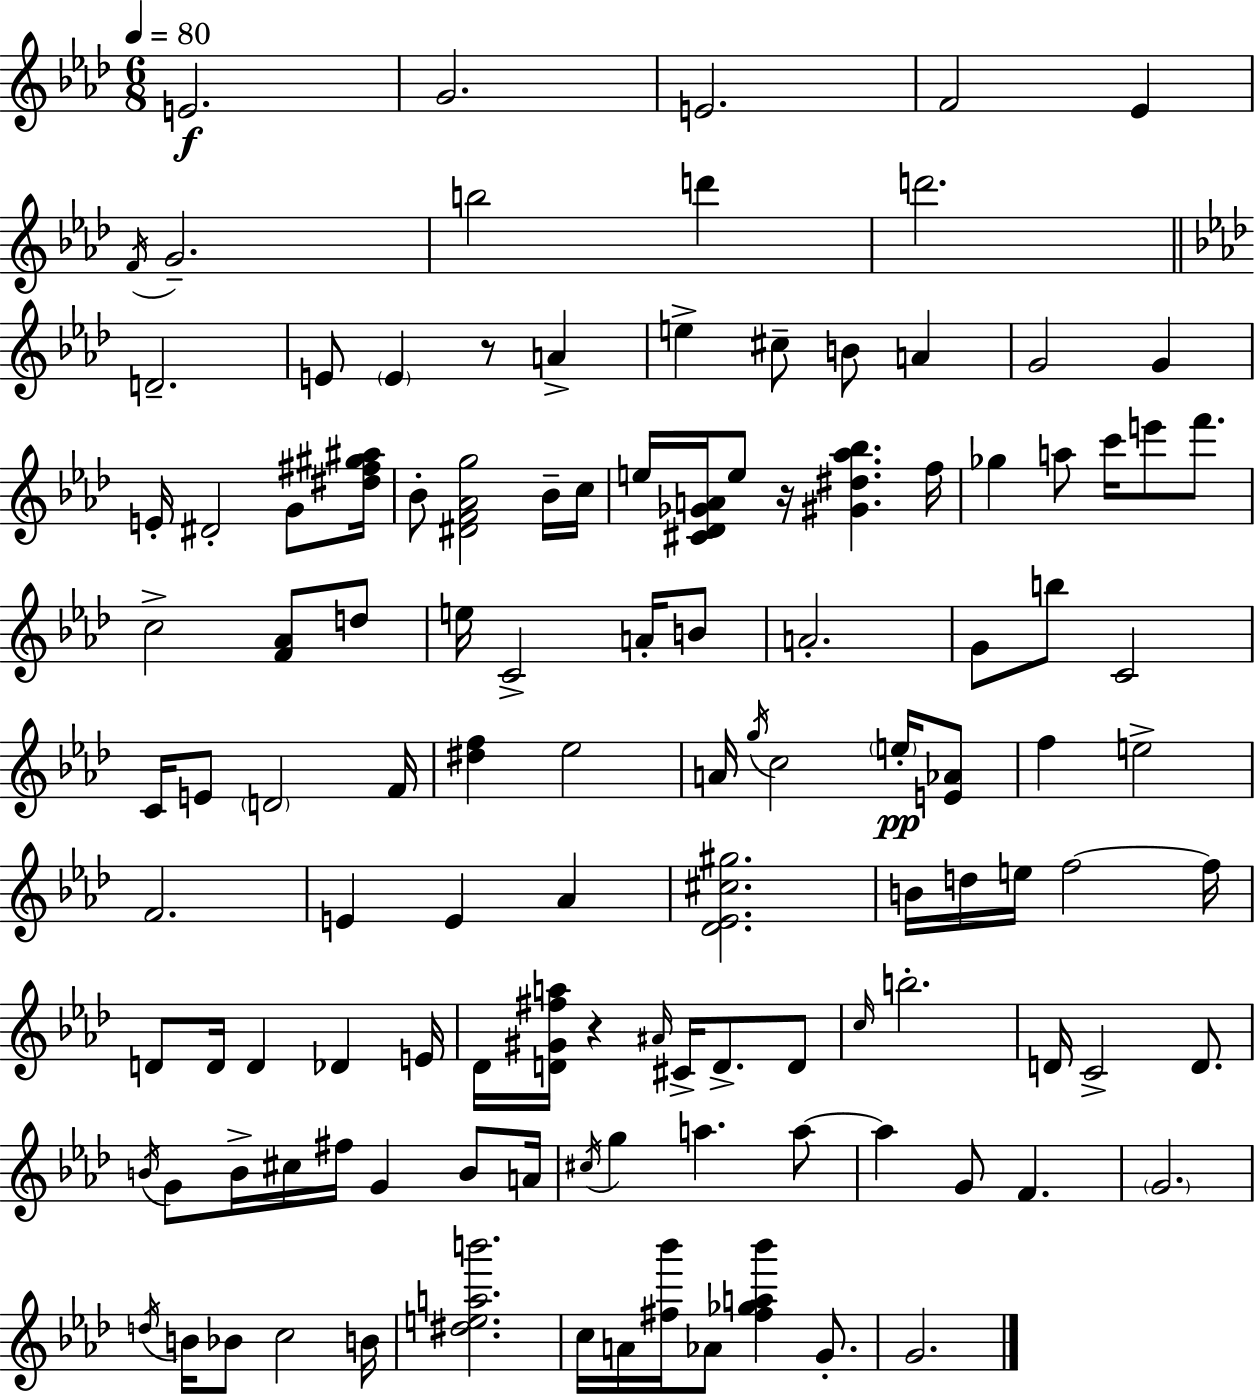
E4/h. G4/h. E4/h. F4/h Eb4/q {F4/s} G4/h. B5/h D6/q D6/h. D4/h. E4/e E4/q R/e A4/q E5/q C#5/e B4/e A4/q G4/h G4/q E4/s D#4/h G4/e [D#5,F#5,G#5,A#5]/s Bb4/e [D#4,F4,Ab4,G5]/h Bb4/s C5/s E5/s [C#4,Db4,Gb4,A4]/s E5/e R/s [G#4,D#5,Ab5,Bb5]/q. F5/s Gb5/q A5/e C6/s E6/e F6/e. C5/h [F4,Ab4]/e D5/e E5/s C4/h A4/s B4/e A4/h. G4/e B5/e C4/h C4/s E4/e D4/h F4/s [D#5,F5]/q Eb5/h A4/s {G5/s} C5/h E5/s [E4,Ab4]/e F5/q E5/h F4/h. E4/q E4/q Ab4/q [Db4,Eb4,C#5,G#5]/h. B4/s D5/s E5/s F5/h F5/s D4/e D4/s D4/q Db4/q E4/s Db4/s [D4,G#4,F#5,A5]/s R/q {A#4/s} C#4/s D4/e. D4/e {C5/s} B5/h. D4/s C4/h D4/e. {B4/s} G4/e B4/s C#5/s F#5/s G4/q B4/e A4/s {C#5/s} G5/q A5/q. A5/e A5/q G4/e F4/q. G4/h. {D5/s} B4/s Bb4/e C5/h B4/s [D#5,E5,A5,B6]/h. C5/s A4/s [F#5,Bb6]/s Ab4/e [F#5,Gb5,A5,Bb6]/q G4/e. G4/h.